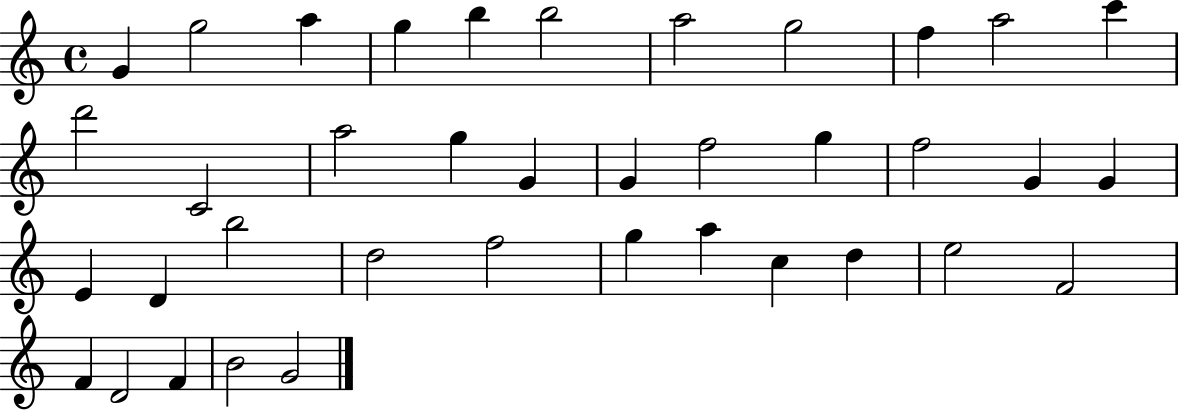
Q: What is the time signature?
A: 4/4